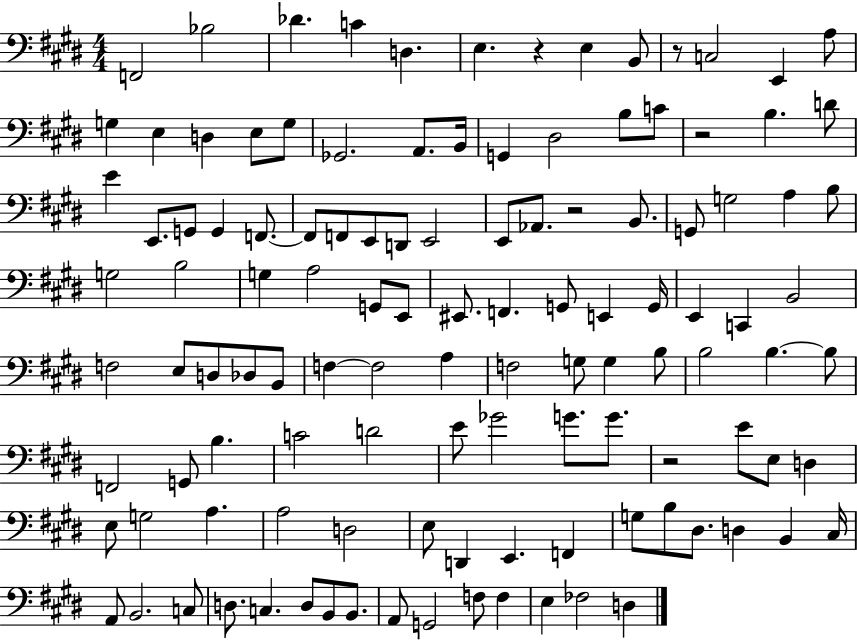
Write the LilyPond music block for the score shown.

{
  \clef bass
  \numericTimeSignature
  \time 4/4
  \key e \major
  f,2 bes2 | des'4. c'4 d4. | e4. r4 e4 b,8 | r8 c2 e,4 a8 | \break g4 e4 d4 e8 g8 | ges,2. a,8. b,16 | g,4 dis2 b8 c'8 | r2 b4. d'8 | \break e'4 e,8. g,8 g,4 f,8.~ | f,8 f,8 e,8 d,8 e,2 | e,8 aes,8. r2 b,8. | g,8 g2 a4 b8 | \break g2 b2 | g4 a2 g,8 e,8 | eis,8. f,4. g,8 e,4 g,16 | e,4 c,4 b,2 | \break f2 e8 d8 des8 b,8 | f4~ f2 a4 | f2 g8 g4 b8 | b2 b4.~ b8 | \break f,2 g,8 b4. | c'2 d'2 | e'8 ges'2 g'8. g'8. | r2 e'8 e8 d4 | \break e8 g2 a4. | a2 d2 | e8 d,4 e,4. f,4 | g8 b8 dis8. d4 b,4 cis16 | \break a,8 b,2. c8 | d8. c4. d8 b,8 b,8. | a,8 g,2 f8 f4 | e4 fes2 d4 | \break \bar "|."
}